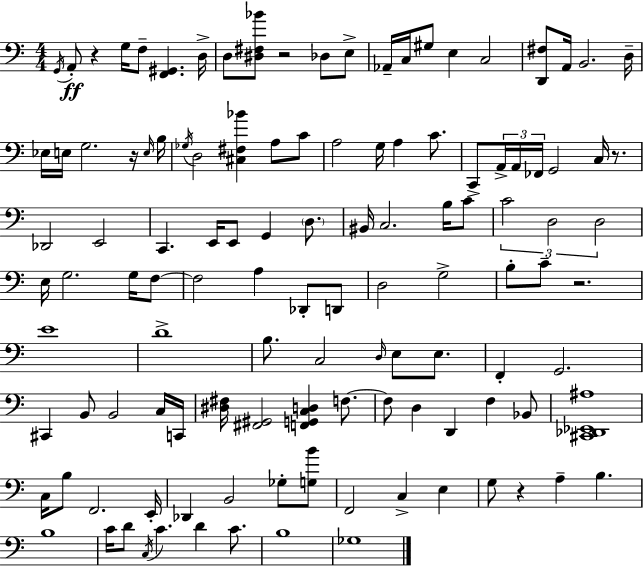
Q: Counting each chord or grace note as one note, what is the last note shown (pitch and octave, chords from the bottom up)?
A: Gb3